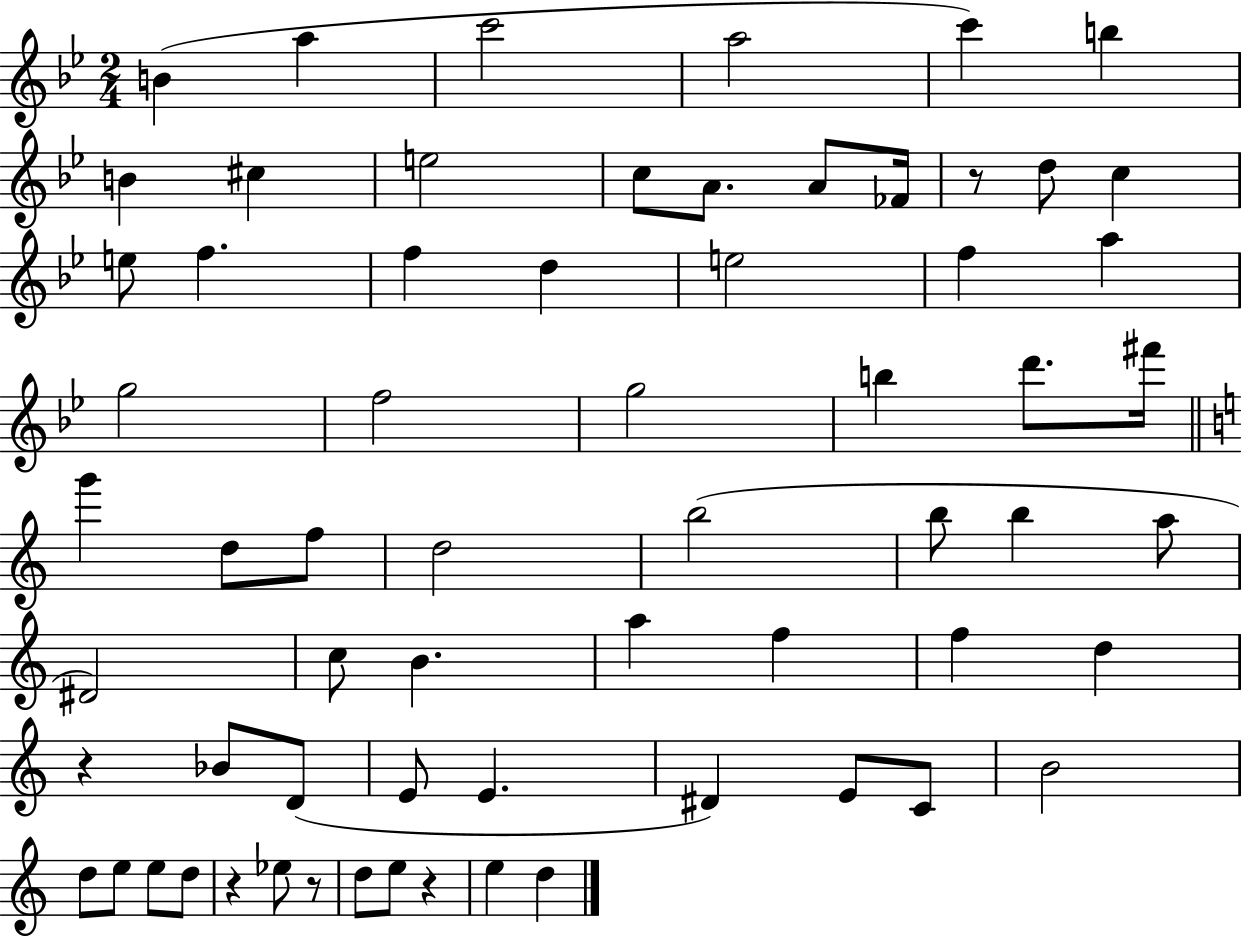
B4/q A5/q C6/h A5/h C6/q B5/q B4/q C#5/q E5/h C5/e A4/e. A4/e Fb4/s R/e D5/e C5/q E5/e F5/q. F5/q D5/q E5/h F5/q A5/q G5/h F5/h G5/h B5/q D6/e. F#6/s G6/q D5/e F5/e D5/h B5/h B5/e B5/q A5/e D#4/h C5/e B4/q. A5/q F5/q F5/q D5/q R/q Bb4/e D4/e E4/e E4/q. D#4/q E4/e C4/e B4/h D5/e E5/e E5/e D5/e R/q Eb5/e R/e D5/e E5/e R/q E5/q D5/q